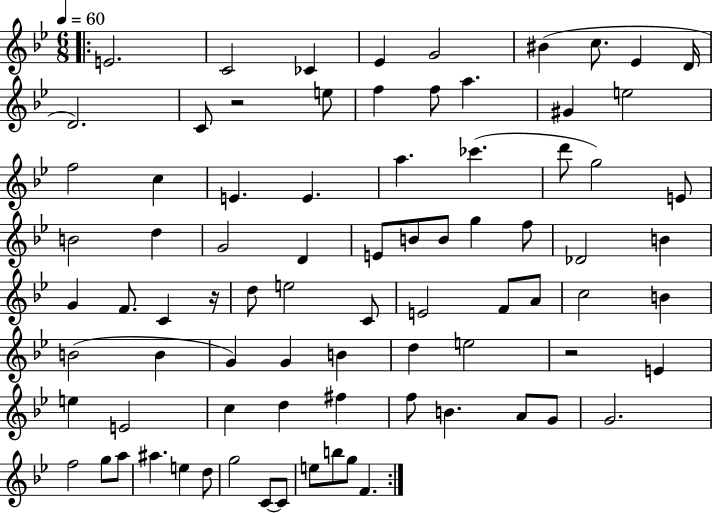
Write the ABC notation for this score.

X:1
T:
M:6/8
L:1/8
Q:1/4=60
K:Bb
|: =E6 | C4 _C2 | E2 G4 | (^B2 c3/2 E2 D/2 |
D6) | C z4 =e | f2 f a3 | ^G2 =e4 |
f4 c2 | =E3 =E3 | a3 (_c'3 | d' g4) =E |
=B4 d2 | G4 D2 | =E =B =B g2 f | _D4 =B2 |
G2 F3/2 C2 z/2 | d =e4 C | =E4 F A | c4 =B2 |
(=B4 =B2 | G2) G2 =B2 | d2 =e4 | z4 =E2 |
=e2 =E4 | c2 d2 ^f2 | f =B3 A G | G6 |
f4 g a | ^a3 =e2 d | g4 C- C | =e =b g F3 :|